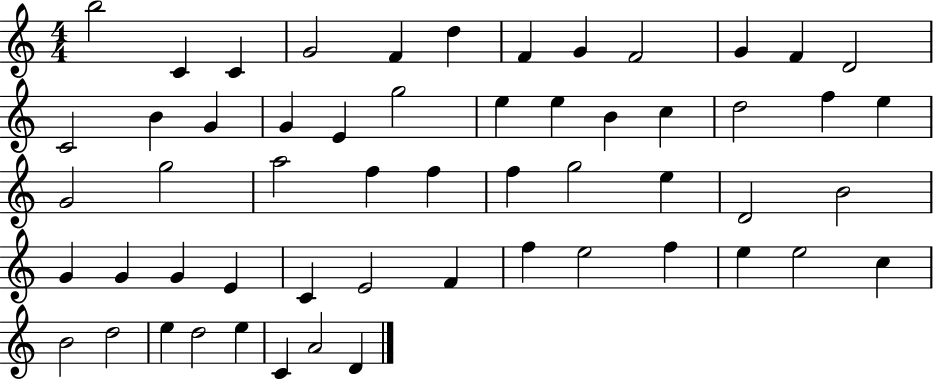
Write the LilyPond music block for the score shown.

{
  \clef treble
  \numericTimeSignature
  \time 4/4
  \key c \major
  b''2 c'4 c'4 | g'2 f'4 d''4 | f'4 g'4 f'2 | g'4 f'4 d'2 | \break c'2 b'4 g'4 | g'4 e'4 g''2 | e''4 e''4 b'4 c''4 | d''2 f''4 e''4 | \break g'2 g''2 | a''2 f''4 f''4 | f''4 g''2 e''4 | d'2 b'2 | \break g'4 g'4 g'4 e'4 | c'4 e'2 f'4 | f''4 e''2 f''4 | e''4 e''2 c''4 | \break b'2 d''2 | e''4 d''2 e''4 | c'4 a'2 d'4 | \bar "|."
}